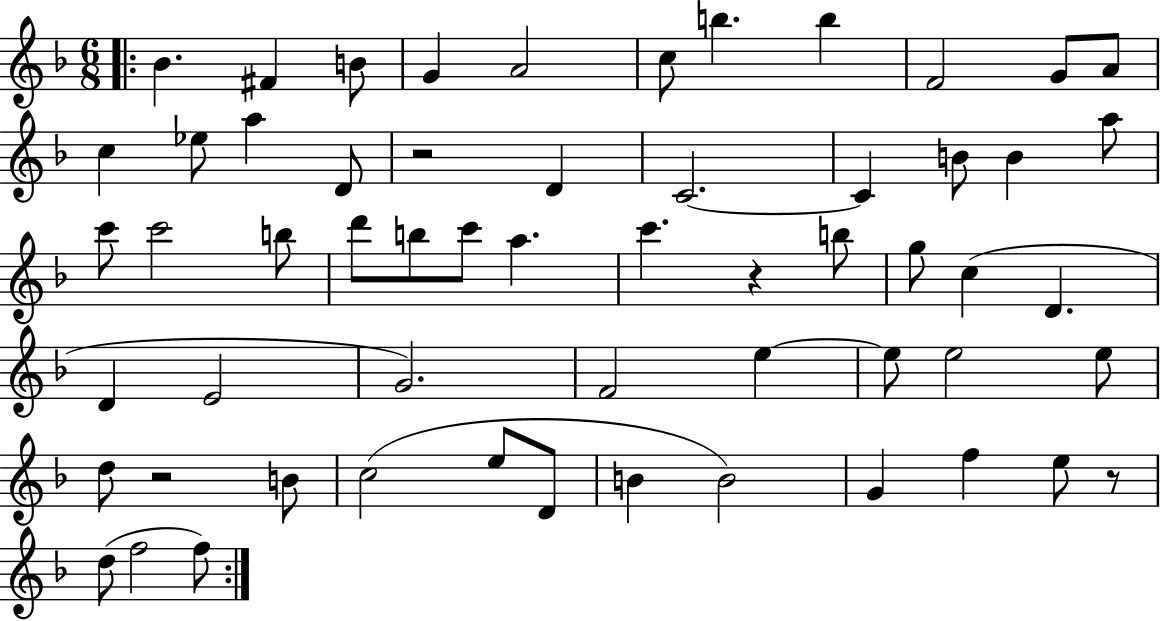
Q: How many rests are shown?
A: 4